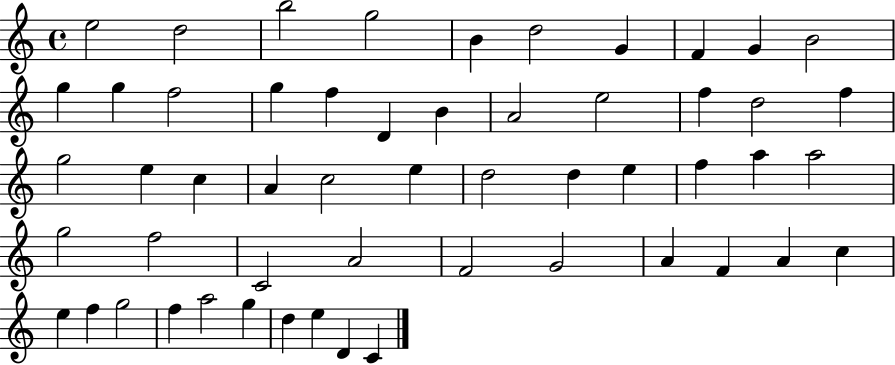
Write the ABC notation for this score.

X:1
T:
M:C
L:1/8
K:C
e4 d4 | b4 g4 | B2 d4 G2 | F2 G2 B4 |
g2 g2 f4 | g2 f2 D2 B2 | A4 e4 | f2 d4 f2 |
g4 e2 c2 | A2 c4 e2 | d4 d2 e2 | f2 a2 a4 |
g4 f4 | C4 A4 | F4 G4 | A2 F2 A2 c2 |
e2 f2 g4 | f2 a4 g2 | d2 e2 D2 C2 |]